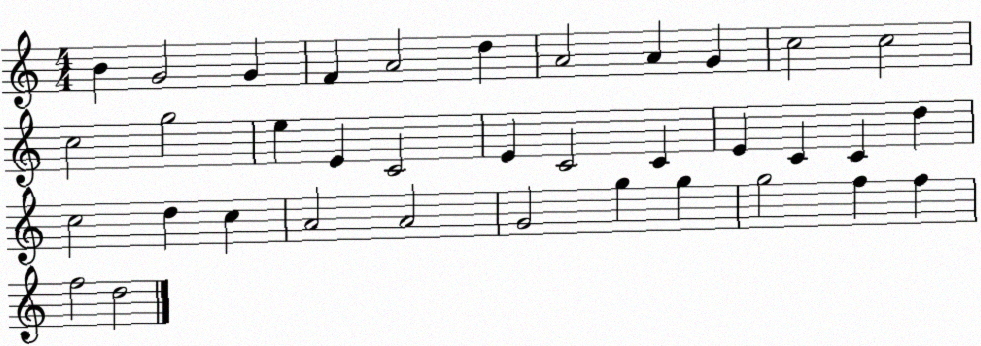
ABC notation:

X:1
T:
M:4/4
L:1/8
K:C
B2 G4 G2 | F2 A4 d2 | A4 A2 G2 | c4 c4 |
c4 g4 | e2 E2 C4 | E2 C4 C2 | E2 C2 C2 d2 |
c4 d2 c2 | A4 A4 | G4 g2 g2 | g4 f2 f2 |
f4 d4 |]